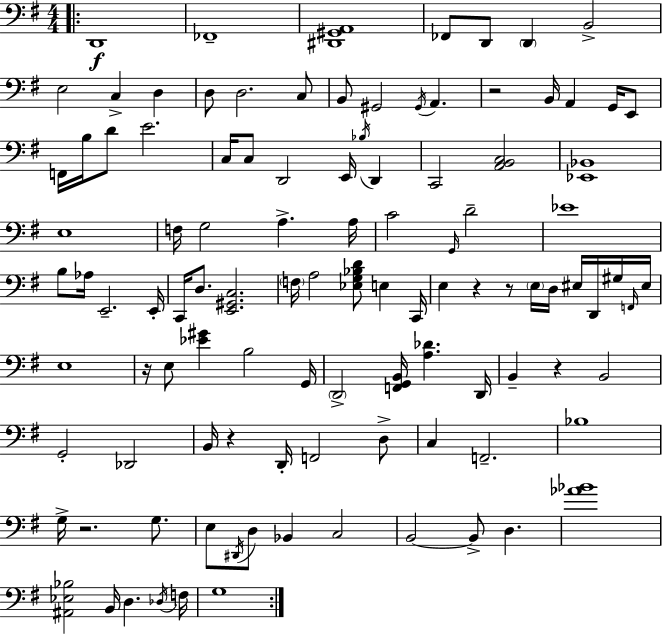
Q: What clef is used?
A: bass